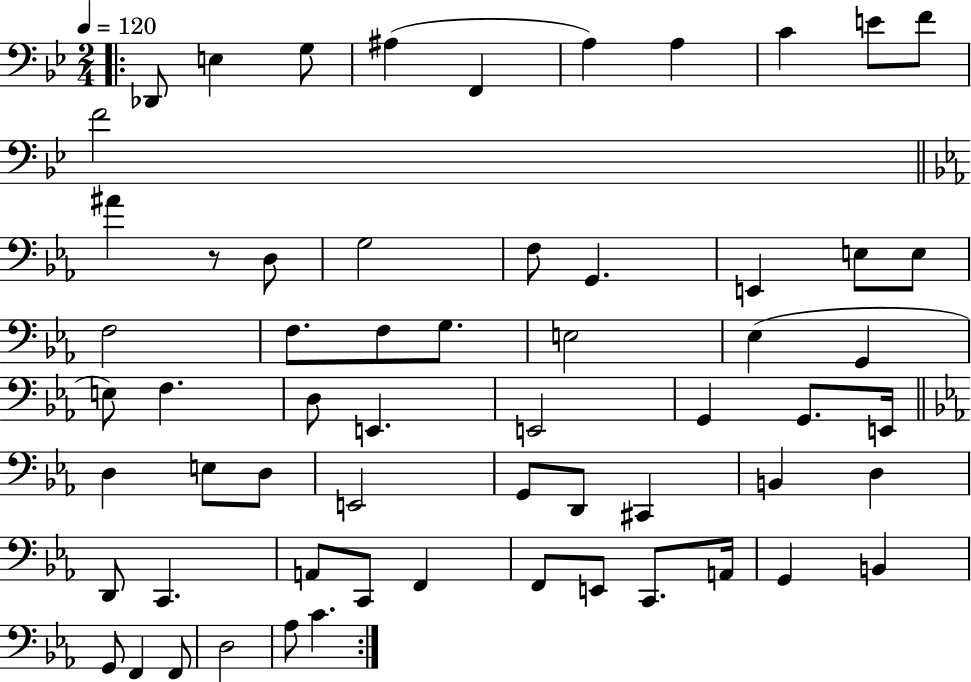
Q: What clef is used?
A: bass